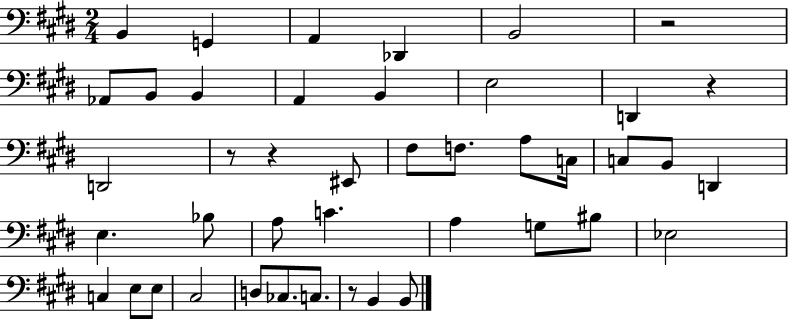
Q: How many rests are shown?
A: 5